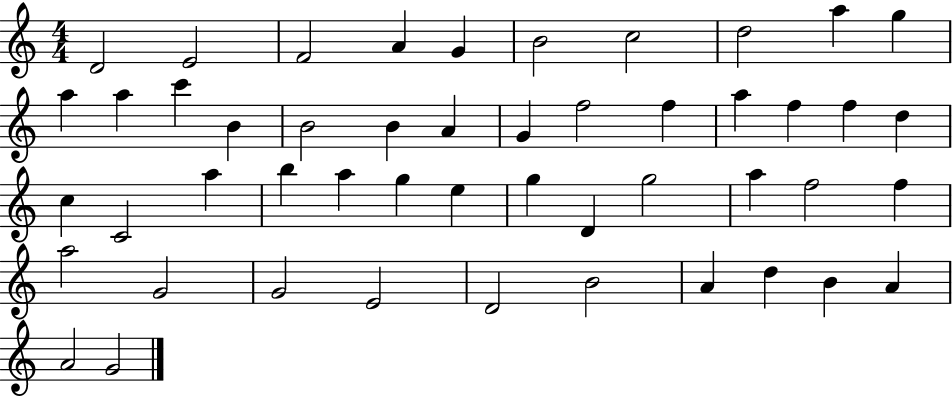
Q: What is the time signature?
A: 4/4